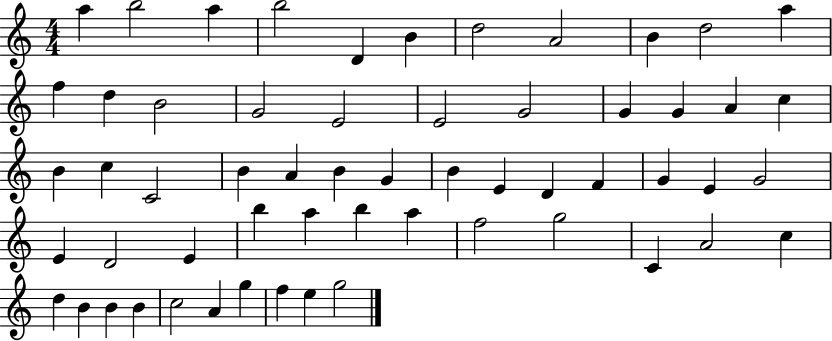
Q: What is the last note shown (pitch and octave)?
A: G5